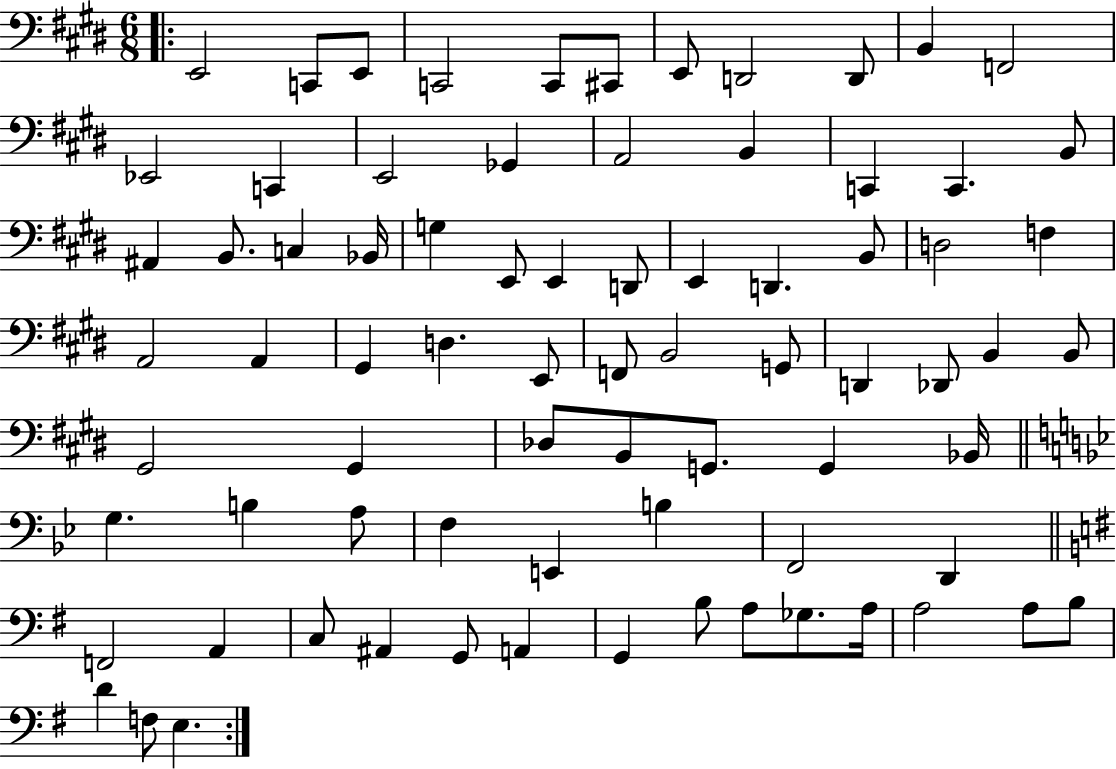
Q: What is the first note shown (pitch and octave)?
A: E2